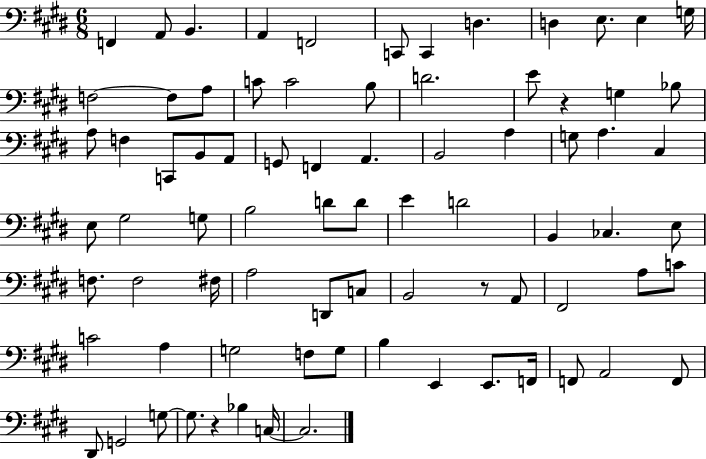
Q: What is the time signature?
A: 6/8